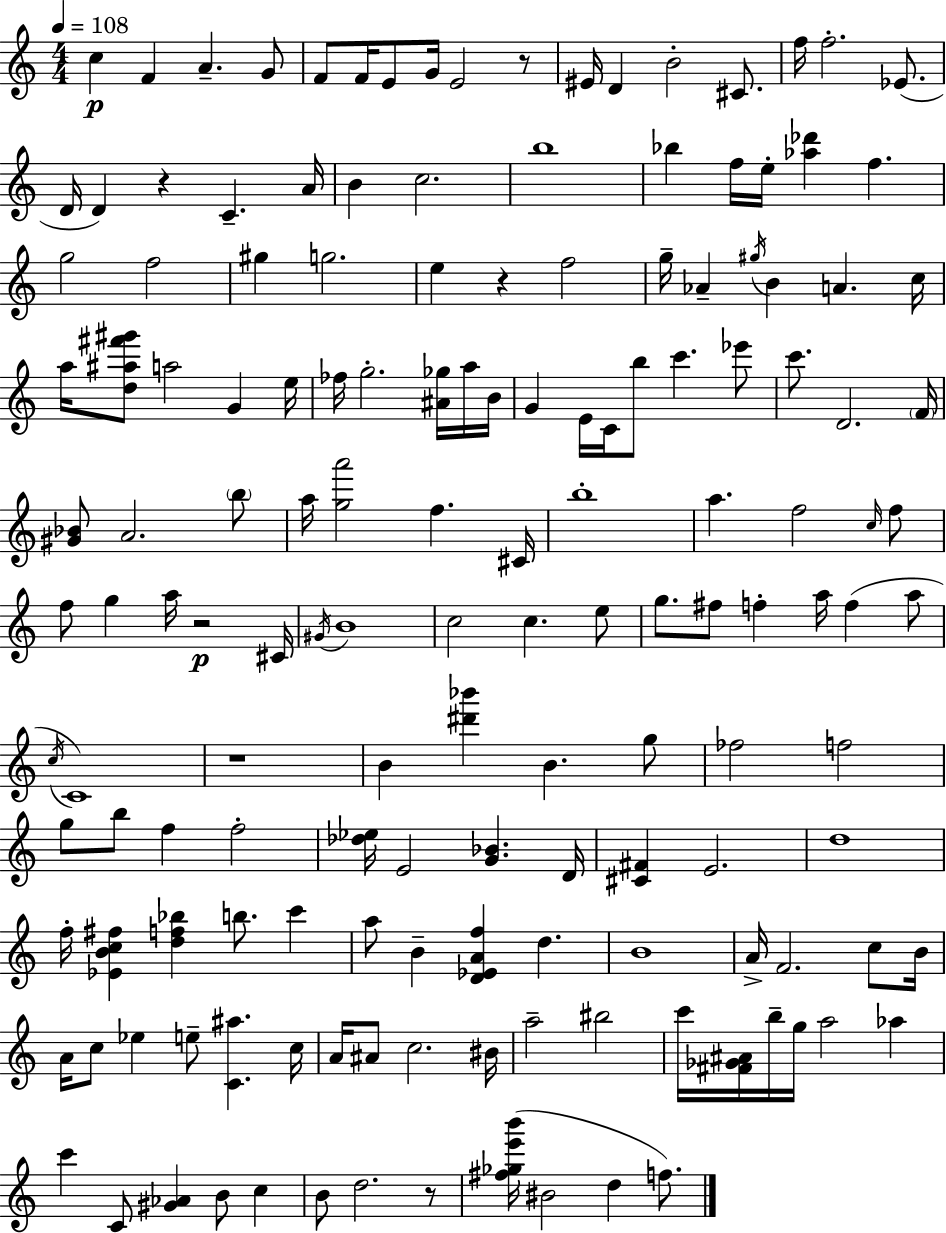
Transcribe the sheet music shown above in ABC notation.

X:1
T:
M:4/4
L:1/8
Q:1/4=108
K:C
!p!c2 F2 !tenuto!A3 G | F F/2 E G/2 E4 z | ^E/2 D2 .B4 ^C3/2 | f/2 .f6 (_E3/2 |
D/2 D2) z2 !tenuto!C3 A/2 | B2 c6 | b8 | _b2 f/2 .e/2 [_a_d']2 f3 |
g4 f4 | ^g2 =g6 | e2 z2 f4 | !tenuto!g/2 !tenuto!_A2 {/^g/2} B2 =A3 c/2 |
a/2 [d^a^f'^g'] =a4 =G2 e/2 | _f/2 .g6 [^A_g]/2 =a/2 B/2 | G2 E/2 C/2 b c'3 _e' | c'3/2 D6 F/2 |
[^G_B] A6 =b | a/2 [ga']4 f3 ^C/2 | .b8 | a3 f4 {c/2} f |
f g2 a/2 !p!z4 ^C/2 | {/^G/2} B8 | c4 c3 e | g3/2 ^f .=f2 a/2 (=f2 a |
{/c/2} C8) | z8 | B2 [^d'_b']2 =B3 g | _f4 =f4 |
g b f2 .f4 | [_d_e]/2 =E4 [G_B]3 =D/2 | [^C^F]2 E6 | d8 |
.f/2 [_EBc^f]2 [d=f_b]2 =b3/2 c'2 | a !tenuto!B2 [D_EAf]2 d3 | B8 | !accent!A/2 F6 c B/2 |
A/2 c _e2 !tenuto!=e [C^a]3 c/2 | A/2 ^A c6 ^B/2 | !tenuto!a4 ^b4 | c'/2 [^F_G^A]/2 !tenuto!b/2 =g/2 =a4 _a2 |
c'2 C [^G_A]2 B c2 | B d6 z | ([^f_ge'b']/2 ^B4 d2 =f3/2) |]